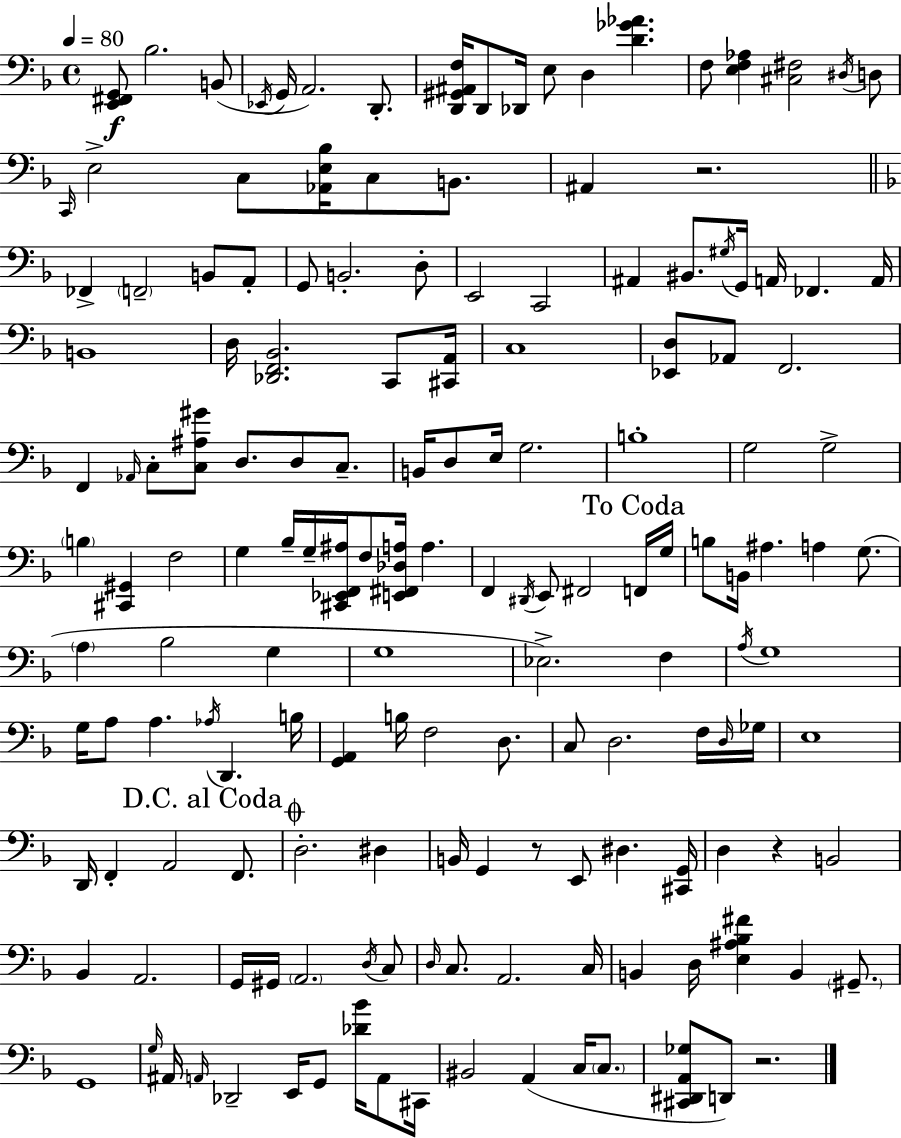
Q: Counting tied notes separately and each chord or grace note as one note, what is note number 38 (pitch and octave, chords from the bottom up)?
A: G2